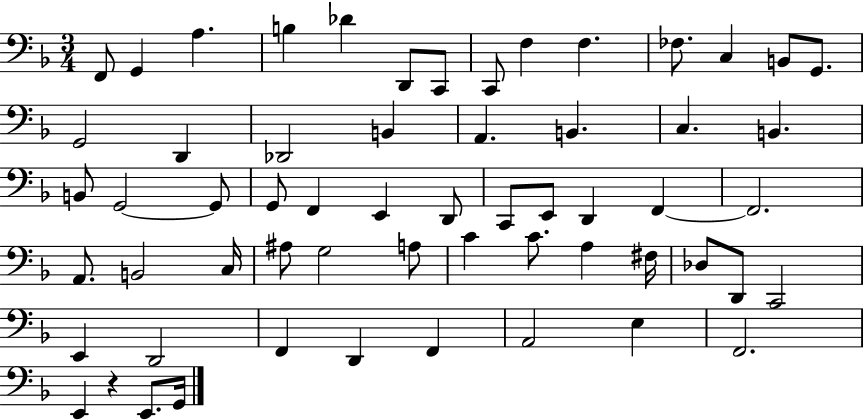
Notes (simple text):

F2/e G2/q A3/q. B3/q Db4/q D2/e C2/e C2/e F3/q F3/q. Fb3/e. C3/q B2/e G2/e. G2/h D2/q Db2/h B2/q A2/q. B2/q. C3/q. B2/q. B2/e G2/h G2/e G2/e F2/q E2/q D2/e C2/e E2/e D2/q F2/q F2/h. A2/e. B2/h C3/s A#3/e G3/h A3/e C4/q C4/e. A3/q F#3/s Db3/e D2/e C2/h E2/q D2/h F2/q D2/q F2/q A2/h E3/q F2/h. E2/q R/q E2/e. G2/s